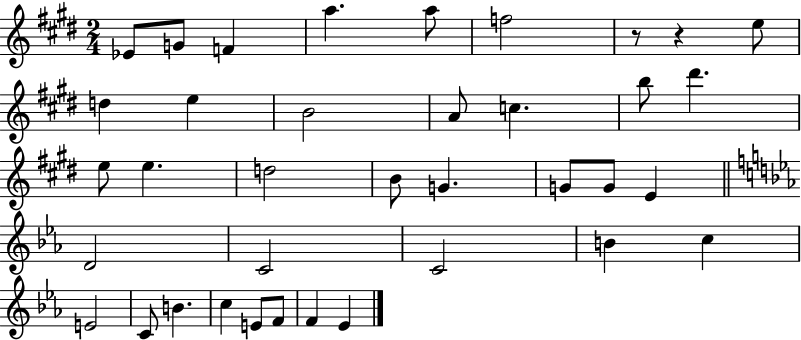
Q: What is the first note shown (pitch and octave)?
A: Eb4